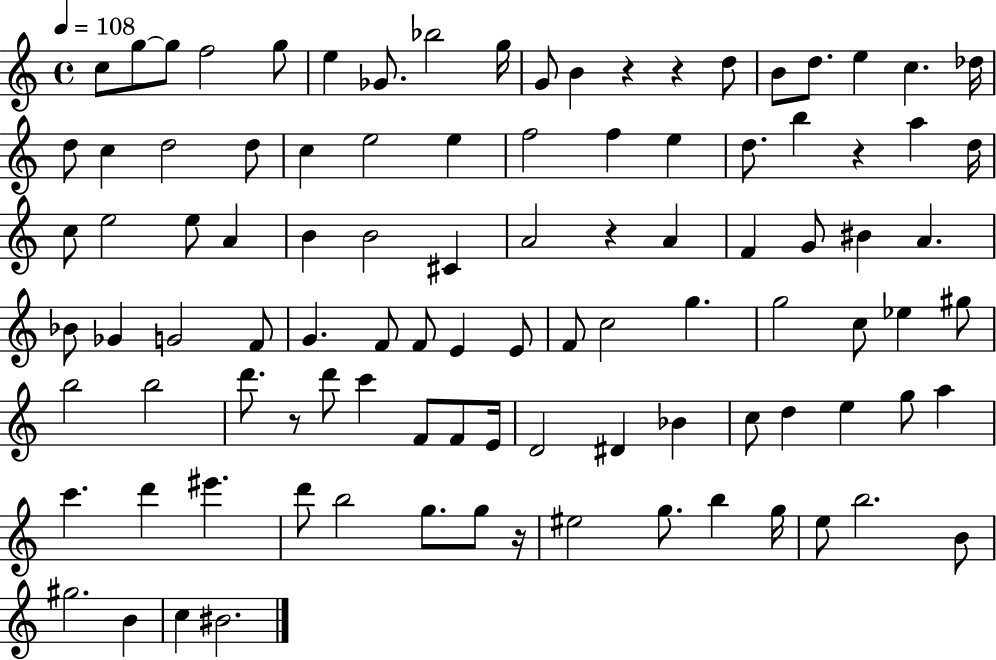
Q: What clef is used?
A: treble